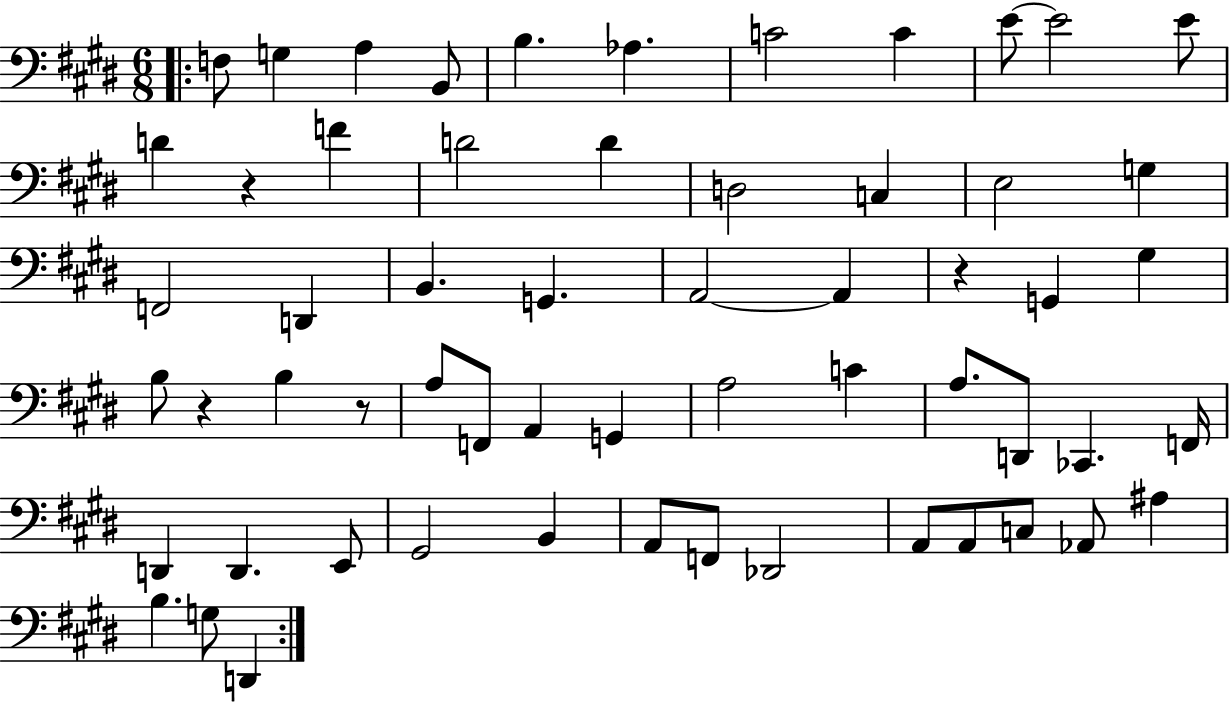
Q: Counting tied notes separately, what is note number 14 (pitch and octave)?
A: D4